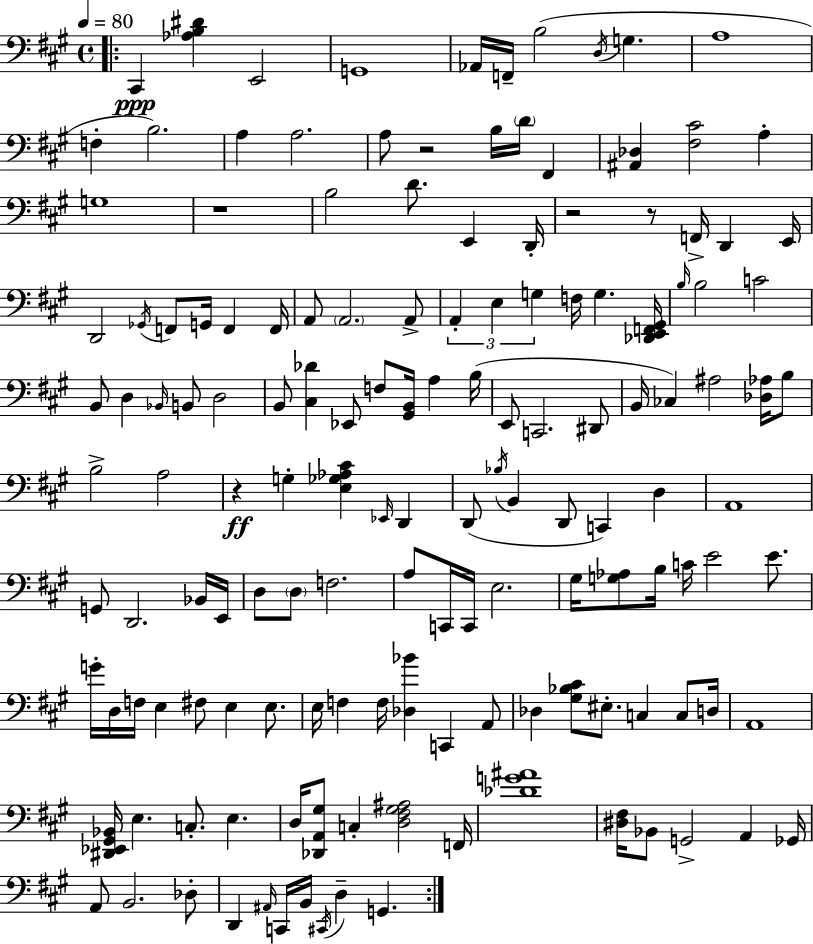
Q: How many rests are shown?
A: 5